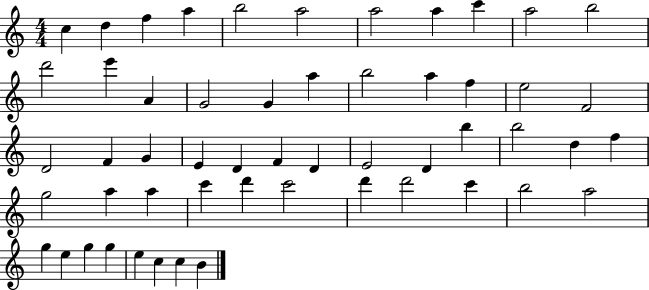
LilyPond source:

{
  \clef treble
  \numericTimeSignature
  \time 4/4
  \key c \major
  c''4 d''4 f''4 a''4 | b''2 a''2 | a''2 a''4 c'''4 | a''2 b''2 | \break d'''2 e'''4 a'4 | g'2 g'4 a''4 | b''2 a''4 f''4 | e''2 f'2 | \break d'2 f'4 g'4 | e'4 d'4 f'4 d'4 | e'2 d'4 b''4 | b''2 d''4 f''4 | \break g''2 a''4 a''4 | c'''4 d'''4 c'''2 | d'''4 d'''2 c'''4 | b''2 a''2 | \break g''4 e''4 g''4 g''4 | e''4 c''4 c''4 b'4 | \bar "|."
}